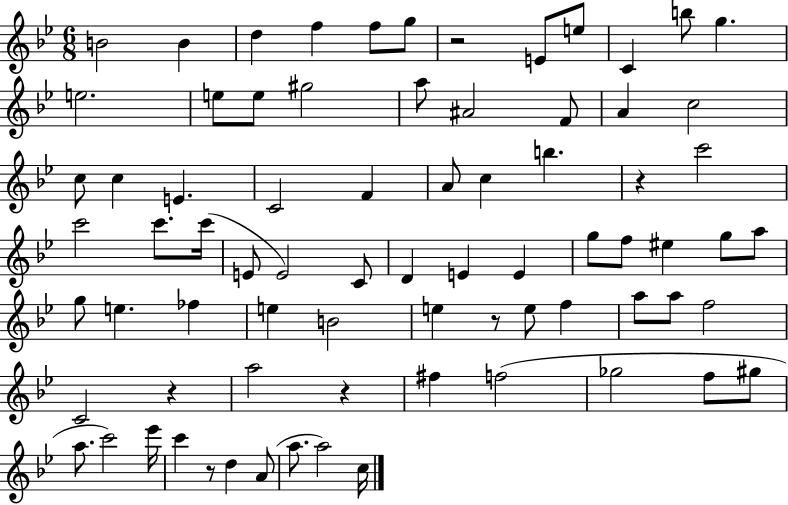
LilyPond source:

{
  \clef treble
  \numericTimeSignature
  \time 6/8
  \key bes \major
  b'2 b'4 | d''4 f''4 f''8 g''8 | r2 e'8 e''8 | c'4 b''8 g''4. | \break e''2. | e''8 e''8 gis''2 | a''8 ais'2 f'8 | a'4 c''2 | \break c''8 c''4 e'4. | c'2 f'4 | a'8 c''4 b''4. | r4 c'''2 | \break c'''2 c'''8. c'''16( | e'8 e'2) c'8 | d'4 e'4 e'4 | g''8 f''8 eis''4 g''8 a''8 | \break g''8 e''4. fes''4 | e''4 b'2 | e''4 r8 e''8 f''4 | a''8 a''8 f''2 | \break c'2 r4 | a''2 r4 | fis''4 f''2( | ges''2 f''8 gis''8 | \break a''8. c'''2) ees'''16 | c'''4 r8 d''4 a'8( | a''8. a''2) c''16 | \bar "|."
}